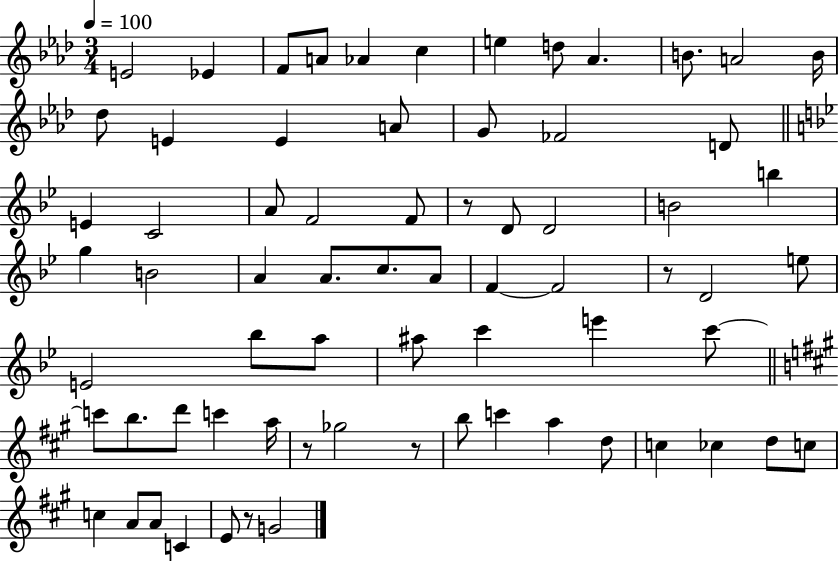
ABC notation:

X:1
T:
M:3/4
L:1/8
Q:1/4=100
K:Ab
=E4 _E2 | F =A _A2 c2 | =e2 =d A3 | =B3/2 =A4 =B/2 |
d =E2 =E2 =A | G _F4 =D ||
K:Bb
=E2 C4 | A F4 F | z D D4 | =B4 =b2 |
g2 =B4 | A2 A3/2 c3/2 A | F2- F4 | z D4 =e |
=E4 b a | ^a c'2 =e'2 c'- ||
K:A
=c' b3/2 d' =c'2 a/2 | z _g4 z | b =c'2 a2 d | =c2 _c2 d =c |
=c2 A A =C2 | E z =G4 |]